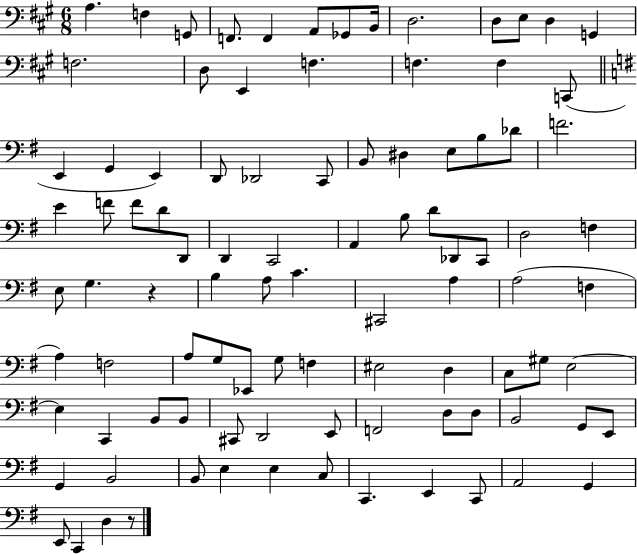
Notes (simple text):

A3/q. F3/q G2/e F2/e. F2/q A2/e Gb2/e B2/s D3/h. D3/e E3/e D3/q G2/q F3/h. D3/e E2/q F3/q. F3/q. F3/q C2/e E2/q G2/q E2/q D2/e Db2/h C2/e B2/e D#3/q E3/e B3/e Db4/e F4/h. E4/q F4/e F4/e D4/e D2/e D2/q C2/h A2/q B3/e D4/e Db2/e C2/e D3/h F3/q E3/e G3/q. R/q B3/q A3/e C4/q. C#2/h A3/q A3/h F3/q A3/q F3/h A3/e G3/e Eb2/e G3/e F3/q E#3/h D3/q C3/e G#3/e E3/h E3/q C2/q B2/e B2/e C#2/e D2/h E2/e F2/h D3/e D3/e B2/h G2/e E2/e G2/q B2/h B2/e E3/q E3/q C3/e C2/q. E2/q C2/e A2/h G2/q E2/e C2/q D3/q R/e